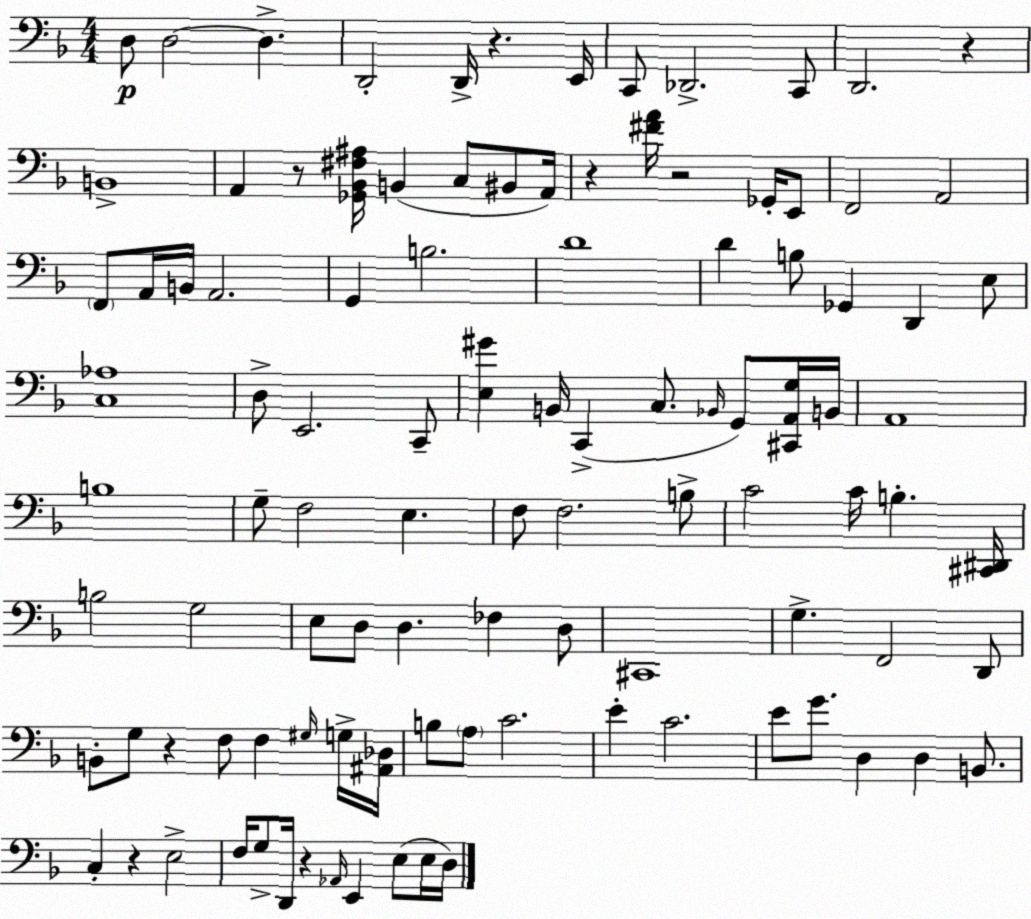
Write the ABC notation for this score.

X:1
T:
M:4/4
L:1/8
K:F clef=bass
!p!D, D,4- !accent!D,3 | .D,,4 !accent!D,,/2 z3 E,,/2 | C,, !accent!_D,,6 C,, | D,,6 z2 |
!accent!=B,,8 | A,,2 z [_G,,B,,^F,^A,]/2 (=B,,2 C, ^B,, =A,,/2) | z2 [^FA]/2 z4 ._G,,/2 E,, | F,,4 A,,4 |
F,, A,,/2 =B,,/2 A,,6 | G,,2 =B,6 | D8 | D2 =B, _G,,2 D,,2 E, |
[C,_A,]8 | !accent!D, E,,6 !tenuto!C,, | [E,^G]2 =B,,/2 (!accent!C,,2 C,3/2 {_B,,/2} =G,,) [^C,,A,,=G,]/2 =B,,/2 | A,,8 |
=B,8 | !tenuto!G, F,4 E,3 | F, F,6 !accent!=B, | C4 C/2 .=B,3 [^C,,^D,,]/2 |
=B,4 G,4 | E, D, D,3 _F,2 D, | ^C,,8 | !accent!G,3 F,,4 D,, |
.=B,, G, z2 F, F,2 {^G,/2} !accent!=G,/2 [^A,,_D,]/2 | =B, A, C6 | .E2 C6 | E G3/2 D,2 D,2 =B,,3/2 |
.C,2 z2 !accent!E,4 | F,/2 !accent!G, D,,/2 z2 {_A,,/2} E,,2 (E, E,/2 D,/2) |]